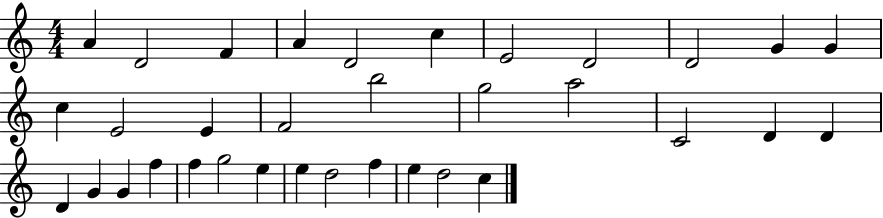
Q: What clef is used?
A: treble